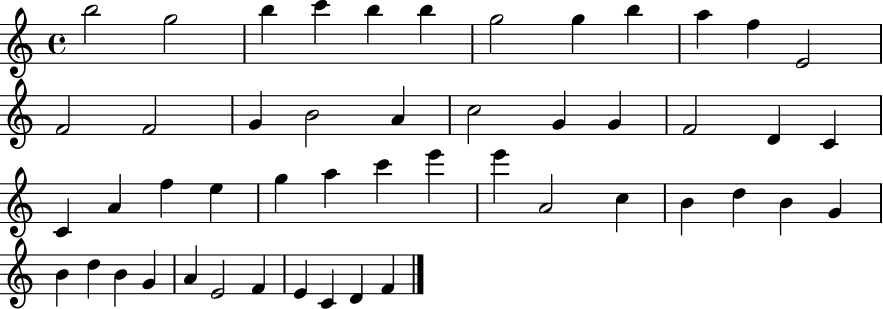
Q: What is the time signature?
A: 4/4